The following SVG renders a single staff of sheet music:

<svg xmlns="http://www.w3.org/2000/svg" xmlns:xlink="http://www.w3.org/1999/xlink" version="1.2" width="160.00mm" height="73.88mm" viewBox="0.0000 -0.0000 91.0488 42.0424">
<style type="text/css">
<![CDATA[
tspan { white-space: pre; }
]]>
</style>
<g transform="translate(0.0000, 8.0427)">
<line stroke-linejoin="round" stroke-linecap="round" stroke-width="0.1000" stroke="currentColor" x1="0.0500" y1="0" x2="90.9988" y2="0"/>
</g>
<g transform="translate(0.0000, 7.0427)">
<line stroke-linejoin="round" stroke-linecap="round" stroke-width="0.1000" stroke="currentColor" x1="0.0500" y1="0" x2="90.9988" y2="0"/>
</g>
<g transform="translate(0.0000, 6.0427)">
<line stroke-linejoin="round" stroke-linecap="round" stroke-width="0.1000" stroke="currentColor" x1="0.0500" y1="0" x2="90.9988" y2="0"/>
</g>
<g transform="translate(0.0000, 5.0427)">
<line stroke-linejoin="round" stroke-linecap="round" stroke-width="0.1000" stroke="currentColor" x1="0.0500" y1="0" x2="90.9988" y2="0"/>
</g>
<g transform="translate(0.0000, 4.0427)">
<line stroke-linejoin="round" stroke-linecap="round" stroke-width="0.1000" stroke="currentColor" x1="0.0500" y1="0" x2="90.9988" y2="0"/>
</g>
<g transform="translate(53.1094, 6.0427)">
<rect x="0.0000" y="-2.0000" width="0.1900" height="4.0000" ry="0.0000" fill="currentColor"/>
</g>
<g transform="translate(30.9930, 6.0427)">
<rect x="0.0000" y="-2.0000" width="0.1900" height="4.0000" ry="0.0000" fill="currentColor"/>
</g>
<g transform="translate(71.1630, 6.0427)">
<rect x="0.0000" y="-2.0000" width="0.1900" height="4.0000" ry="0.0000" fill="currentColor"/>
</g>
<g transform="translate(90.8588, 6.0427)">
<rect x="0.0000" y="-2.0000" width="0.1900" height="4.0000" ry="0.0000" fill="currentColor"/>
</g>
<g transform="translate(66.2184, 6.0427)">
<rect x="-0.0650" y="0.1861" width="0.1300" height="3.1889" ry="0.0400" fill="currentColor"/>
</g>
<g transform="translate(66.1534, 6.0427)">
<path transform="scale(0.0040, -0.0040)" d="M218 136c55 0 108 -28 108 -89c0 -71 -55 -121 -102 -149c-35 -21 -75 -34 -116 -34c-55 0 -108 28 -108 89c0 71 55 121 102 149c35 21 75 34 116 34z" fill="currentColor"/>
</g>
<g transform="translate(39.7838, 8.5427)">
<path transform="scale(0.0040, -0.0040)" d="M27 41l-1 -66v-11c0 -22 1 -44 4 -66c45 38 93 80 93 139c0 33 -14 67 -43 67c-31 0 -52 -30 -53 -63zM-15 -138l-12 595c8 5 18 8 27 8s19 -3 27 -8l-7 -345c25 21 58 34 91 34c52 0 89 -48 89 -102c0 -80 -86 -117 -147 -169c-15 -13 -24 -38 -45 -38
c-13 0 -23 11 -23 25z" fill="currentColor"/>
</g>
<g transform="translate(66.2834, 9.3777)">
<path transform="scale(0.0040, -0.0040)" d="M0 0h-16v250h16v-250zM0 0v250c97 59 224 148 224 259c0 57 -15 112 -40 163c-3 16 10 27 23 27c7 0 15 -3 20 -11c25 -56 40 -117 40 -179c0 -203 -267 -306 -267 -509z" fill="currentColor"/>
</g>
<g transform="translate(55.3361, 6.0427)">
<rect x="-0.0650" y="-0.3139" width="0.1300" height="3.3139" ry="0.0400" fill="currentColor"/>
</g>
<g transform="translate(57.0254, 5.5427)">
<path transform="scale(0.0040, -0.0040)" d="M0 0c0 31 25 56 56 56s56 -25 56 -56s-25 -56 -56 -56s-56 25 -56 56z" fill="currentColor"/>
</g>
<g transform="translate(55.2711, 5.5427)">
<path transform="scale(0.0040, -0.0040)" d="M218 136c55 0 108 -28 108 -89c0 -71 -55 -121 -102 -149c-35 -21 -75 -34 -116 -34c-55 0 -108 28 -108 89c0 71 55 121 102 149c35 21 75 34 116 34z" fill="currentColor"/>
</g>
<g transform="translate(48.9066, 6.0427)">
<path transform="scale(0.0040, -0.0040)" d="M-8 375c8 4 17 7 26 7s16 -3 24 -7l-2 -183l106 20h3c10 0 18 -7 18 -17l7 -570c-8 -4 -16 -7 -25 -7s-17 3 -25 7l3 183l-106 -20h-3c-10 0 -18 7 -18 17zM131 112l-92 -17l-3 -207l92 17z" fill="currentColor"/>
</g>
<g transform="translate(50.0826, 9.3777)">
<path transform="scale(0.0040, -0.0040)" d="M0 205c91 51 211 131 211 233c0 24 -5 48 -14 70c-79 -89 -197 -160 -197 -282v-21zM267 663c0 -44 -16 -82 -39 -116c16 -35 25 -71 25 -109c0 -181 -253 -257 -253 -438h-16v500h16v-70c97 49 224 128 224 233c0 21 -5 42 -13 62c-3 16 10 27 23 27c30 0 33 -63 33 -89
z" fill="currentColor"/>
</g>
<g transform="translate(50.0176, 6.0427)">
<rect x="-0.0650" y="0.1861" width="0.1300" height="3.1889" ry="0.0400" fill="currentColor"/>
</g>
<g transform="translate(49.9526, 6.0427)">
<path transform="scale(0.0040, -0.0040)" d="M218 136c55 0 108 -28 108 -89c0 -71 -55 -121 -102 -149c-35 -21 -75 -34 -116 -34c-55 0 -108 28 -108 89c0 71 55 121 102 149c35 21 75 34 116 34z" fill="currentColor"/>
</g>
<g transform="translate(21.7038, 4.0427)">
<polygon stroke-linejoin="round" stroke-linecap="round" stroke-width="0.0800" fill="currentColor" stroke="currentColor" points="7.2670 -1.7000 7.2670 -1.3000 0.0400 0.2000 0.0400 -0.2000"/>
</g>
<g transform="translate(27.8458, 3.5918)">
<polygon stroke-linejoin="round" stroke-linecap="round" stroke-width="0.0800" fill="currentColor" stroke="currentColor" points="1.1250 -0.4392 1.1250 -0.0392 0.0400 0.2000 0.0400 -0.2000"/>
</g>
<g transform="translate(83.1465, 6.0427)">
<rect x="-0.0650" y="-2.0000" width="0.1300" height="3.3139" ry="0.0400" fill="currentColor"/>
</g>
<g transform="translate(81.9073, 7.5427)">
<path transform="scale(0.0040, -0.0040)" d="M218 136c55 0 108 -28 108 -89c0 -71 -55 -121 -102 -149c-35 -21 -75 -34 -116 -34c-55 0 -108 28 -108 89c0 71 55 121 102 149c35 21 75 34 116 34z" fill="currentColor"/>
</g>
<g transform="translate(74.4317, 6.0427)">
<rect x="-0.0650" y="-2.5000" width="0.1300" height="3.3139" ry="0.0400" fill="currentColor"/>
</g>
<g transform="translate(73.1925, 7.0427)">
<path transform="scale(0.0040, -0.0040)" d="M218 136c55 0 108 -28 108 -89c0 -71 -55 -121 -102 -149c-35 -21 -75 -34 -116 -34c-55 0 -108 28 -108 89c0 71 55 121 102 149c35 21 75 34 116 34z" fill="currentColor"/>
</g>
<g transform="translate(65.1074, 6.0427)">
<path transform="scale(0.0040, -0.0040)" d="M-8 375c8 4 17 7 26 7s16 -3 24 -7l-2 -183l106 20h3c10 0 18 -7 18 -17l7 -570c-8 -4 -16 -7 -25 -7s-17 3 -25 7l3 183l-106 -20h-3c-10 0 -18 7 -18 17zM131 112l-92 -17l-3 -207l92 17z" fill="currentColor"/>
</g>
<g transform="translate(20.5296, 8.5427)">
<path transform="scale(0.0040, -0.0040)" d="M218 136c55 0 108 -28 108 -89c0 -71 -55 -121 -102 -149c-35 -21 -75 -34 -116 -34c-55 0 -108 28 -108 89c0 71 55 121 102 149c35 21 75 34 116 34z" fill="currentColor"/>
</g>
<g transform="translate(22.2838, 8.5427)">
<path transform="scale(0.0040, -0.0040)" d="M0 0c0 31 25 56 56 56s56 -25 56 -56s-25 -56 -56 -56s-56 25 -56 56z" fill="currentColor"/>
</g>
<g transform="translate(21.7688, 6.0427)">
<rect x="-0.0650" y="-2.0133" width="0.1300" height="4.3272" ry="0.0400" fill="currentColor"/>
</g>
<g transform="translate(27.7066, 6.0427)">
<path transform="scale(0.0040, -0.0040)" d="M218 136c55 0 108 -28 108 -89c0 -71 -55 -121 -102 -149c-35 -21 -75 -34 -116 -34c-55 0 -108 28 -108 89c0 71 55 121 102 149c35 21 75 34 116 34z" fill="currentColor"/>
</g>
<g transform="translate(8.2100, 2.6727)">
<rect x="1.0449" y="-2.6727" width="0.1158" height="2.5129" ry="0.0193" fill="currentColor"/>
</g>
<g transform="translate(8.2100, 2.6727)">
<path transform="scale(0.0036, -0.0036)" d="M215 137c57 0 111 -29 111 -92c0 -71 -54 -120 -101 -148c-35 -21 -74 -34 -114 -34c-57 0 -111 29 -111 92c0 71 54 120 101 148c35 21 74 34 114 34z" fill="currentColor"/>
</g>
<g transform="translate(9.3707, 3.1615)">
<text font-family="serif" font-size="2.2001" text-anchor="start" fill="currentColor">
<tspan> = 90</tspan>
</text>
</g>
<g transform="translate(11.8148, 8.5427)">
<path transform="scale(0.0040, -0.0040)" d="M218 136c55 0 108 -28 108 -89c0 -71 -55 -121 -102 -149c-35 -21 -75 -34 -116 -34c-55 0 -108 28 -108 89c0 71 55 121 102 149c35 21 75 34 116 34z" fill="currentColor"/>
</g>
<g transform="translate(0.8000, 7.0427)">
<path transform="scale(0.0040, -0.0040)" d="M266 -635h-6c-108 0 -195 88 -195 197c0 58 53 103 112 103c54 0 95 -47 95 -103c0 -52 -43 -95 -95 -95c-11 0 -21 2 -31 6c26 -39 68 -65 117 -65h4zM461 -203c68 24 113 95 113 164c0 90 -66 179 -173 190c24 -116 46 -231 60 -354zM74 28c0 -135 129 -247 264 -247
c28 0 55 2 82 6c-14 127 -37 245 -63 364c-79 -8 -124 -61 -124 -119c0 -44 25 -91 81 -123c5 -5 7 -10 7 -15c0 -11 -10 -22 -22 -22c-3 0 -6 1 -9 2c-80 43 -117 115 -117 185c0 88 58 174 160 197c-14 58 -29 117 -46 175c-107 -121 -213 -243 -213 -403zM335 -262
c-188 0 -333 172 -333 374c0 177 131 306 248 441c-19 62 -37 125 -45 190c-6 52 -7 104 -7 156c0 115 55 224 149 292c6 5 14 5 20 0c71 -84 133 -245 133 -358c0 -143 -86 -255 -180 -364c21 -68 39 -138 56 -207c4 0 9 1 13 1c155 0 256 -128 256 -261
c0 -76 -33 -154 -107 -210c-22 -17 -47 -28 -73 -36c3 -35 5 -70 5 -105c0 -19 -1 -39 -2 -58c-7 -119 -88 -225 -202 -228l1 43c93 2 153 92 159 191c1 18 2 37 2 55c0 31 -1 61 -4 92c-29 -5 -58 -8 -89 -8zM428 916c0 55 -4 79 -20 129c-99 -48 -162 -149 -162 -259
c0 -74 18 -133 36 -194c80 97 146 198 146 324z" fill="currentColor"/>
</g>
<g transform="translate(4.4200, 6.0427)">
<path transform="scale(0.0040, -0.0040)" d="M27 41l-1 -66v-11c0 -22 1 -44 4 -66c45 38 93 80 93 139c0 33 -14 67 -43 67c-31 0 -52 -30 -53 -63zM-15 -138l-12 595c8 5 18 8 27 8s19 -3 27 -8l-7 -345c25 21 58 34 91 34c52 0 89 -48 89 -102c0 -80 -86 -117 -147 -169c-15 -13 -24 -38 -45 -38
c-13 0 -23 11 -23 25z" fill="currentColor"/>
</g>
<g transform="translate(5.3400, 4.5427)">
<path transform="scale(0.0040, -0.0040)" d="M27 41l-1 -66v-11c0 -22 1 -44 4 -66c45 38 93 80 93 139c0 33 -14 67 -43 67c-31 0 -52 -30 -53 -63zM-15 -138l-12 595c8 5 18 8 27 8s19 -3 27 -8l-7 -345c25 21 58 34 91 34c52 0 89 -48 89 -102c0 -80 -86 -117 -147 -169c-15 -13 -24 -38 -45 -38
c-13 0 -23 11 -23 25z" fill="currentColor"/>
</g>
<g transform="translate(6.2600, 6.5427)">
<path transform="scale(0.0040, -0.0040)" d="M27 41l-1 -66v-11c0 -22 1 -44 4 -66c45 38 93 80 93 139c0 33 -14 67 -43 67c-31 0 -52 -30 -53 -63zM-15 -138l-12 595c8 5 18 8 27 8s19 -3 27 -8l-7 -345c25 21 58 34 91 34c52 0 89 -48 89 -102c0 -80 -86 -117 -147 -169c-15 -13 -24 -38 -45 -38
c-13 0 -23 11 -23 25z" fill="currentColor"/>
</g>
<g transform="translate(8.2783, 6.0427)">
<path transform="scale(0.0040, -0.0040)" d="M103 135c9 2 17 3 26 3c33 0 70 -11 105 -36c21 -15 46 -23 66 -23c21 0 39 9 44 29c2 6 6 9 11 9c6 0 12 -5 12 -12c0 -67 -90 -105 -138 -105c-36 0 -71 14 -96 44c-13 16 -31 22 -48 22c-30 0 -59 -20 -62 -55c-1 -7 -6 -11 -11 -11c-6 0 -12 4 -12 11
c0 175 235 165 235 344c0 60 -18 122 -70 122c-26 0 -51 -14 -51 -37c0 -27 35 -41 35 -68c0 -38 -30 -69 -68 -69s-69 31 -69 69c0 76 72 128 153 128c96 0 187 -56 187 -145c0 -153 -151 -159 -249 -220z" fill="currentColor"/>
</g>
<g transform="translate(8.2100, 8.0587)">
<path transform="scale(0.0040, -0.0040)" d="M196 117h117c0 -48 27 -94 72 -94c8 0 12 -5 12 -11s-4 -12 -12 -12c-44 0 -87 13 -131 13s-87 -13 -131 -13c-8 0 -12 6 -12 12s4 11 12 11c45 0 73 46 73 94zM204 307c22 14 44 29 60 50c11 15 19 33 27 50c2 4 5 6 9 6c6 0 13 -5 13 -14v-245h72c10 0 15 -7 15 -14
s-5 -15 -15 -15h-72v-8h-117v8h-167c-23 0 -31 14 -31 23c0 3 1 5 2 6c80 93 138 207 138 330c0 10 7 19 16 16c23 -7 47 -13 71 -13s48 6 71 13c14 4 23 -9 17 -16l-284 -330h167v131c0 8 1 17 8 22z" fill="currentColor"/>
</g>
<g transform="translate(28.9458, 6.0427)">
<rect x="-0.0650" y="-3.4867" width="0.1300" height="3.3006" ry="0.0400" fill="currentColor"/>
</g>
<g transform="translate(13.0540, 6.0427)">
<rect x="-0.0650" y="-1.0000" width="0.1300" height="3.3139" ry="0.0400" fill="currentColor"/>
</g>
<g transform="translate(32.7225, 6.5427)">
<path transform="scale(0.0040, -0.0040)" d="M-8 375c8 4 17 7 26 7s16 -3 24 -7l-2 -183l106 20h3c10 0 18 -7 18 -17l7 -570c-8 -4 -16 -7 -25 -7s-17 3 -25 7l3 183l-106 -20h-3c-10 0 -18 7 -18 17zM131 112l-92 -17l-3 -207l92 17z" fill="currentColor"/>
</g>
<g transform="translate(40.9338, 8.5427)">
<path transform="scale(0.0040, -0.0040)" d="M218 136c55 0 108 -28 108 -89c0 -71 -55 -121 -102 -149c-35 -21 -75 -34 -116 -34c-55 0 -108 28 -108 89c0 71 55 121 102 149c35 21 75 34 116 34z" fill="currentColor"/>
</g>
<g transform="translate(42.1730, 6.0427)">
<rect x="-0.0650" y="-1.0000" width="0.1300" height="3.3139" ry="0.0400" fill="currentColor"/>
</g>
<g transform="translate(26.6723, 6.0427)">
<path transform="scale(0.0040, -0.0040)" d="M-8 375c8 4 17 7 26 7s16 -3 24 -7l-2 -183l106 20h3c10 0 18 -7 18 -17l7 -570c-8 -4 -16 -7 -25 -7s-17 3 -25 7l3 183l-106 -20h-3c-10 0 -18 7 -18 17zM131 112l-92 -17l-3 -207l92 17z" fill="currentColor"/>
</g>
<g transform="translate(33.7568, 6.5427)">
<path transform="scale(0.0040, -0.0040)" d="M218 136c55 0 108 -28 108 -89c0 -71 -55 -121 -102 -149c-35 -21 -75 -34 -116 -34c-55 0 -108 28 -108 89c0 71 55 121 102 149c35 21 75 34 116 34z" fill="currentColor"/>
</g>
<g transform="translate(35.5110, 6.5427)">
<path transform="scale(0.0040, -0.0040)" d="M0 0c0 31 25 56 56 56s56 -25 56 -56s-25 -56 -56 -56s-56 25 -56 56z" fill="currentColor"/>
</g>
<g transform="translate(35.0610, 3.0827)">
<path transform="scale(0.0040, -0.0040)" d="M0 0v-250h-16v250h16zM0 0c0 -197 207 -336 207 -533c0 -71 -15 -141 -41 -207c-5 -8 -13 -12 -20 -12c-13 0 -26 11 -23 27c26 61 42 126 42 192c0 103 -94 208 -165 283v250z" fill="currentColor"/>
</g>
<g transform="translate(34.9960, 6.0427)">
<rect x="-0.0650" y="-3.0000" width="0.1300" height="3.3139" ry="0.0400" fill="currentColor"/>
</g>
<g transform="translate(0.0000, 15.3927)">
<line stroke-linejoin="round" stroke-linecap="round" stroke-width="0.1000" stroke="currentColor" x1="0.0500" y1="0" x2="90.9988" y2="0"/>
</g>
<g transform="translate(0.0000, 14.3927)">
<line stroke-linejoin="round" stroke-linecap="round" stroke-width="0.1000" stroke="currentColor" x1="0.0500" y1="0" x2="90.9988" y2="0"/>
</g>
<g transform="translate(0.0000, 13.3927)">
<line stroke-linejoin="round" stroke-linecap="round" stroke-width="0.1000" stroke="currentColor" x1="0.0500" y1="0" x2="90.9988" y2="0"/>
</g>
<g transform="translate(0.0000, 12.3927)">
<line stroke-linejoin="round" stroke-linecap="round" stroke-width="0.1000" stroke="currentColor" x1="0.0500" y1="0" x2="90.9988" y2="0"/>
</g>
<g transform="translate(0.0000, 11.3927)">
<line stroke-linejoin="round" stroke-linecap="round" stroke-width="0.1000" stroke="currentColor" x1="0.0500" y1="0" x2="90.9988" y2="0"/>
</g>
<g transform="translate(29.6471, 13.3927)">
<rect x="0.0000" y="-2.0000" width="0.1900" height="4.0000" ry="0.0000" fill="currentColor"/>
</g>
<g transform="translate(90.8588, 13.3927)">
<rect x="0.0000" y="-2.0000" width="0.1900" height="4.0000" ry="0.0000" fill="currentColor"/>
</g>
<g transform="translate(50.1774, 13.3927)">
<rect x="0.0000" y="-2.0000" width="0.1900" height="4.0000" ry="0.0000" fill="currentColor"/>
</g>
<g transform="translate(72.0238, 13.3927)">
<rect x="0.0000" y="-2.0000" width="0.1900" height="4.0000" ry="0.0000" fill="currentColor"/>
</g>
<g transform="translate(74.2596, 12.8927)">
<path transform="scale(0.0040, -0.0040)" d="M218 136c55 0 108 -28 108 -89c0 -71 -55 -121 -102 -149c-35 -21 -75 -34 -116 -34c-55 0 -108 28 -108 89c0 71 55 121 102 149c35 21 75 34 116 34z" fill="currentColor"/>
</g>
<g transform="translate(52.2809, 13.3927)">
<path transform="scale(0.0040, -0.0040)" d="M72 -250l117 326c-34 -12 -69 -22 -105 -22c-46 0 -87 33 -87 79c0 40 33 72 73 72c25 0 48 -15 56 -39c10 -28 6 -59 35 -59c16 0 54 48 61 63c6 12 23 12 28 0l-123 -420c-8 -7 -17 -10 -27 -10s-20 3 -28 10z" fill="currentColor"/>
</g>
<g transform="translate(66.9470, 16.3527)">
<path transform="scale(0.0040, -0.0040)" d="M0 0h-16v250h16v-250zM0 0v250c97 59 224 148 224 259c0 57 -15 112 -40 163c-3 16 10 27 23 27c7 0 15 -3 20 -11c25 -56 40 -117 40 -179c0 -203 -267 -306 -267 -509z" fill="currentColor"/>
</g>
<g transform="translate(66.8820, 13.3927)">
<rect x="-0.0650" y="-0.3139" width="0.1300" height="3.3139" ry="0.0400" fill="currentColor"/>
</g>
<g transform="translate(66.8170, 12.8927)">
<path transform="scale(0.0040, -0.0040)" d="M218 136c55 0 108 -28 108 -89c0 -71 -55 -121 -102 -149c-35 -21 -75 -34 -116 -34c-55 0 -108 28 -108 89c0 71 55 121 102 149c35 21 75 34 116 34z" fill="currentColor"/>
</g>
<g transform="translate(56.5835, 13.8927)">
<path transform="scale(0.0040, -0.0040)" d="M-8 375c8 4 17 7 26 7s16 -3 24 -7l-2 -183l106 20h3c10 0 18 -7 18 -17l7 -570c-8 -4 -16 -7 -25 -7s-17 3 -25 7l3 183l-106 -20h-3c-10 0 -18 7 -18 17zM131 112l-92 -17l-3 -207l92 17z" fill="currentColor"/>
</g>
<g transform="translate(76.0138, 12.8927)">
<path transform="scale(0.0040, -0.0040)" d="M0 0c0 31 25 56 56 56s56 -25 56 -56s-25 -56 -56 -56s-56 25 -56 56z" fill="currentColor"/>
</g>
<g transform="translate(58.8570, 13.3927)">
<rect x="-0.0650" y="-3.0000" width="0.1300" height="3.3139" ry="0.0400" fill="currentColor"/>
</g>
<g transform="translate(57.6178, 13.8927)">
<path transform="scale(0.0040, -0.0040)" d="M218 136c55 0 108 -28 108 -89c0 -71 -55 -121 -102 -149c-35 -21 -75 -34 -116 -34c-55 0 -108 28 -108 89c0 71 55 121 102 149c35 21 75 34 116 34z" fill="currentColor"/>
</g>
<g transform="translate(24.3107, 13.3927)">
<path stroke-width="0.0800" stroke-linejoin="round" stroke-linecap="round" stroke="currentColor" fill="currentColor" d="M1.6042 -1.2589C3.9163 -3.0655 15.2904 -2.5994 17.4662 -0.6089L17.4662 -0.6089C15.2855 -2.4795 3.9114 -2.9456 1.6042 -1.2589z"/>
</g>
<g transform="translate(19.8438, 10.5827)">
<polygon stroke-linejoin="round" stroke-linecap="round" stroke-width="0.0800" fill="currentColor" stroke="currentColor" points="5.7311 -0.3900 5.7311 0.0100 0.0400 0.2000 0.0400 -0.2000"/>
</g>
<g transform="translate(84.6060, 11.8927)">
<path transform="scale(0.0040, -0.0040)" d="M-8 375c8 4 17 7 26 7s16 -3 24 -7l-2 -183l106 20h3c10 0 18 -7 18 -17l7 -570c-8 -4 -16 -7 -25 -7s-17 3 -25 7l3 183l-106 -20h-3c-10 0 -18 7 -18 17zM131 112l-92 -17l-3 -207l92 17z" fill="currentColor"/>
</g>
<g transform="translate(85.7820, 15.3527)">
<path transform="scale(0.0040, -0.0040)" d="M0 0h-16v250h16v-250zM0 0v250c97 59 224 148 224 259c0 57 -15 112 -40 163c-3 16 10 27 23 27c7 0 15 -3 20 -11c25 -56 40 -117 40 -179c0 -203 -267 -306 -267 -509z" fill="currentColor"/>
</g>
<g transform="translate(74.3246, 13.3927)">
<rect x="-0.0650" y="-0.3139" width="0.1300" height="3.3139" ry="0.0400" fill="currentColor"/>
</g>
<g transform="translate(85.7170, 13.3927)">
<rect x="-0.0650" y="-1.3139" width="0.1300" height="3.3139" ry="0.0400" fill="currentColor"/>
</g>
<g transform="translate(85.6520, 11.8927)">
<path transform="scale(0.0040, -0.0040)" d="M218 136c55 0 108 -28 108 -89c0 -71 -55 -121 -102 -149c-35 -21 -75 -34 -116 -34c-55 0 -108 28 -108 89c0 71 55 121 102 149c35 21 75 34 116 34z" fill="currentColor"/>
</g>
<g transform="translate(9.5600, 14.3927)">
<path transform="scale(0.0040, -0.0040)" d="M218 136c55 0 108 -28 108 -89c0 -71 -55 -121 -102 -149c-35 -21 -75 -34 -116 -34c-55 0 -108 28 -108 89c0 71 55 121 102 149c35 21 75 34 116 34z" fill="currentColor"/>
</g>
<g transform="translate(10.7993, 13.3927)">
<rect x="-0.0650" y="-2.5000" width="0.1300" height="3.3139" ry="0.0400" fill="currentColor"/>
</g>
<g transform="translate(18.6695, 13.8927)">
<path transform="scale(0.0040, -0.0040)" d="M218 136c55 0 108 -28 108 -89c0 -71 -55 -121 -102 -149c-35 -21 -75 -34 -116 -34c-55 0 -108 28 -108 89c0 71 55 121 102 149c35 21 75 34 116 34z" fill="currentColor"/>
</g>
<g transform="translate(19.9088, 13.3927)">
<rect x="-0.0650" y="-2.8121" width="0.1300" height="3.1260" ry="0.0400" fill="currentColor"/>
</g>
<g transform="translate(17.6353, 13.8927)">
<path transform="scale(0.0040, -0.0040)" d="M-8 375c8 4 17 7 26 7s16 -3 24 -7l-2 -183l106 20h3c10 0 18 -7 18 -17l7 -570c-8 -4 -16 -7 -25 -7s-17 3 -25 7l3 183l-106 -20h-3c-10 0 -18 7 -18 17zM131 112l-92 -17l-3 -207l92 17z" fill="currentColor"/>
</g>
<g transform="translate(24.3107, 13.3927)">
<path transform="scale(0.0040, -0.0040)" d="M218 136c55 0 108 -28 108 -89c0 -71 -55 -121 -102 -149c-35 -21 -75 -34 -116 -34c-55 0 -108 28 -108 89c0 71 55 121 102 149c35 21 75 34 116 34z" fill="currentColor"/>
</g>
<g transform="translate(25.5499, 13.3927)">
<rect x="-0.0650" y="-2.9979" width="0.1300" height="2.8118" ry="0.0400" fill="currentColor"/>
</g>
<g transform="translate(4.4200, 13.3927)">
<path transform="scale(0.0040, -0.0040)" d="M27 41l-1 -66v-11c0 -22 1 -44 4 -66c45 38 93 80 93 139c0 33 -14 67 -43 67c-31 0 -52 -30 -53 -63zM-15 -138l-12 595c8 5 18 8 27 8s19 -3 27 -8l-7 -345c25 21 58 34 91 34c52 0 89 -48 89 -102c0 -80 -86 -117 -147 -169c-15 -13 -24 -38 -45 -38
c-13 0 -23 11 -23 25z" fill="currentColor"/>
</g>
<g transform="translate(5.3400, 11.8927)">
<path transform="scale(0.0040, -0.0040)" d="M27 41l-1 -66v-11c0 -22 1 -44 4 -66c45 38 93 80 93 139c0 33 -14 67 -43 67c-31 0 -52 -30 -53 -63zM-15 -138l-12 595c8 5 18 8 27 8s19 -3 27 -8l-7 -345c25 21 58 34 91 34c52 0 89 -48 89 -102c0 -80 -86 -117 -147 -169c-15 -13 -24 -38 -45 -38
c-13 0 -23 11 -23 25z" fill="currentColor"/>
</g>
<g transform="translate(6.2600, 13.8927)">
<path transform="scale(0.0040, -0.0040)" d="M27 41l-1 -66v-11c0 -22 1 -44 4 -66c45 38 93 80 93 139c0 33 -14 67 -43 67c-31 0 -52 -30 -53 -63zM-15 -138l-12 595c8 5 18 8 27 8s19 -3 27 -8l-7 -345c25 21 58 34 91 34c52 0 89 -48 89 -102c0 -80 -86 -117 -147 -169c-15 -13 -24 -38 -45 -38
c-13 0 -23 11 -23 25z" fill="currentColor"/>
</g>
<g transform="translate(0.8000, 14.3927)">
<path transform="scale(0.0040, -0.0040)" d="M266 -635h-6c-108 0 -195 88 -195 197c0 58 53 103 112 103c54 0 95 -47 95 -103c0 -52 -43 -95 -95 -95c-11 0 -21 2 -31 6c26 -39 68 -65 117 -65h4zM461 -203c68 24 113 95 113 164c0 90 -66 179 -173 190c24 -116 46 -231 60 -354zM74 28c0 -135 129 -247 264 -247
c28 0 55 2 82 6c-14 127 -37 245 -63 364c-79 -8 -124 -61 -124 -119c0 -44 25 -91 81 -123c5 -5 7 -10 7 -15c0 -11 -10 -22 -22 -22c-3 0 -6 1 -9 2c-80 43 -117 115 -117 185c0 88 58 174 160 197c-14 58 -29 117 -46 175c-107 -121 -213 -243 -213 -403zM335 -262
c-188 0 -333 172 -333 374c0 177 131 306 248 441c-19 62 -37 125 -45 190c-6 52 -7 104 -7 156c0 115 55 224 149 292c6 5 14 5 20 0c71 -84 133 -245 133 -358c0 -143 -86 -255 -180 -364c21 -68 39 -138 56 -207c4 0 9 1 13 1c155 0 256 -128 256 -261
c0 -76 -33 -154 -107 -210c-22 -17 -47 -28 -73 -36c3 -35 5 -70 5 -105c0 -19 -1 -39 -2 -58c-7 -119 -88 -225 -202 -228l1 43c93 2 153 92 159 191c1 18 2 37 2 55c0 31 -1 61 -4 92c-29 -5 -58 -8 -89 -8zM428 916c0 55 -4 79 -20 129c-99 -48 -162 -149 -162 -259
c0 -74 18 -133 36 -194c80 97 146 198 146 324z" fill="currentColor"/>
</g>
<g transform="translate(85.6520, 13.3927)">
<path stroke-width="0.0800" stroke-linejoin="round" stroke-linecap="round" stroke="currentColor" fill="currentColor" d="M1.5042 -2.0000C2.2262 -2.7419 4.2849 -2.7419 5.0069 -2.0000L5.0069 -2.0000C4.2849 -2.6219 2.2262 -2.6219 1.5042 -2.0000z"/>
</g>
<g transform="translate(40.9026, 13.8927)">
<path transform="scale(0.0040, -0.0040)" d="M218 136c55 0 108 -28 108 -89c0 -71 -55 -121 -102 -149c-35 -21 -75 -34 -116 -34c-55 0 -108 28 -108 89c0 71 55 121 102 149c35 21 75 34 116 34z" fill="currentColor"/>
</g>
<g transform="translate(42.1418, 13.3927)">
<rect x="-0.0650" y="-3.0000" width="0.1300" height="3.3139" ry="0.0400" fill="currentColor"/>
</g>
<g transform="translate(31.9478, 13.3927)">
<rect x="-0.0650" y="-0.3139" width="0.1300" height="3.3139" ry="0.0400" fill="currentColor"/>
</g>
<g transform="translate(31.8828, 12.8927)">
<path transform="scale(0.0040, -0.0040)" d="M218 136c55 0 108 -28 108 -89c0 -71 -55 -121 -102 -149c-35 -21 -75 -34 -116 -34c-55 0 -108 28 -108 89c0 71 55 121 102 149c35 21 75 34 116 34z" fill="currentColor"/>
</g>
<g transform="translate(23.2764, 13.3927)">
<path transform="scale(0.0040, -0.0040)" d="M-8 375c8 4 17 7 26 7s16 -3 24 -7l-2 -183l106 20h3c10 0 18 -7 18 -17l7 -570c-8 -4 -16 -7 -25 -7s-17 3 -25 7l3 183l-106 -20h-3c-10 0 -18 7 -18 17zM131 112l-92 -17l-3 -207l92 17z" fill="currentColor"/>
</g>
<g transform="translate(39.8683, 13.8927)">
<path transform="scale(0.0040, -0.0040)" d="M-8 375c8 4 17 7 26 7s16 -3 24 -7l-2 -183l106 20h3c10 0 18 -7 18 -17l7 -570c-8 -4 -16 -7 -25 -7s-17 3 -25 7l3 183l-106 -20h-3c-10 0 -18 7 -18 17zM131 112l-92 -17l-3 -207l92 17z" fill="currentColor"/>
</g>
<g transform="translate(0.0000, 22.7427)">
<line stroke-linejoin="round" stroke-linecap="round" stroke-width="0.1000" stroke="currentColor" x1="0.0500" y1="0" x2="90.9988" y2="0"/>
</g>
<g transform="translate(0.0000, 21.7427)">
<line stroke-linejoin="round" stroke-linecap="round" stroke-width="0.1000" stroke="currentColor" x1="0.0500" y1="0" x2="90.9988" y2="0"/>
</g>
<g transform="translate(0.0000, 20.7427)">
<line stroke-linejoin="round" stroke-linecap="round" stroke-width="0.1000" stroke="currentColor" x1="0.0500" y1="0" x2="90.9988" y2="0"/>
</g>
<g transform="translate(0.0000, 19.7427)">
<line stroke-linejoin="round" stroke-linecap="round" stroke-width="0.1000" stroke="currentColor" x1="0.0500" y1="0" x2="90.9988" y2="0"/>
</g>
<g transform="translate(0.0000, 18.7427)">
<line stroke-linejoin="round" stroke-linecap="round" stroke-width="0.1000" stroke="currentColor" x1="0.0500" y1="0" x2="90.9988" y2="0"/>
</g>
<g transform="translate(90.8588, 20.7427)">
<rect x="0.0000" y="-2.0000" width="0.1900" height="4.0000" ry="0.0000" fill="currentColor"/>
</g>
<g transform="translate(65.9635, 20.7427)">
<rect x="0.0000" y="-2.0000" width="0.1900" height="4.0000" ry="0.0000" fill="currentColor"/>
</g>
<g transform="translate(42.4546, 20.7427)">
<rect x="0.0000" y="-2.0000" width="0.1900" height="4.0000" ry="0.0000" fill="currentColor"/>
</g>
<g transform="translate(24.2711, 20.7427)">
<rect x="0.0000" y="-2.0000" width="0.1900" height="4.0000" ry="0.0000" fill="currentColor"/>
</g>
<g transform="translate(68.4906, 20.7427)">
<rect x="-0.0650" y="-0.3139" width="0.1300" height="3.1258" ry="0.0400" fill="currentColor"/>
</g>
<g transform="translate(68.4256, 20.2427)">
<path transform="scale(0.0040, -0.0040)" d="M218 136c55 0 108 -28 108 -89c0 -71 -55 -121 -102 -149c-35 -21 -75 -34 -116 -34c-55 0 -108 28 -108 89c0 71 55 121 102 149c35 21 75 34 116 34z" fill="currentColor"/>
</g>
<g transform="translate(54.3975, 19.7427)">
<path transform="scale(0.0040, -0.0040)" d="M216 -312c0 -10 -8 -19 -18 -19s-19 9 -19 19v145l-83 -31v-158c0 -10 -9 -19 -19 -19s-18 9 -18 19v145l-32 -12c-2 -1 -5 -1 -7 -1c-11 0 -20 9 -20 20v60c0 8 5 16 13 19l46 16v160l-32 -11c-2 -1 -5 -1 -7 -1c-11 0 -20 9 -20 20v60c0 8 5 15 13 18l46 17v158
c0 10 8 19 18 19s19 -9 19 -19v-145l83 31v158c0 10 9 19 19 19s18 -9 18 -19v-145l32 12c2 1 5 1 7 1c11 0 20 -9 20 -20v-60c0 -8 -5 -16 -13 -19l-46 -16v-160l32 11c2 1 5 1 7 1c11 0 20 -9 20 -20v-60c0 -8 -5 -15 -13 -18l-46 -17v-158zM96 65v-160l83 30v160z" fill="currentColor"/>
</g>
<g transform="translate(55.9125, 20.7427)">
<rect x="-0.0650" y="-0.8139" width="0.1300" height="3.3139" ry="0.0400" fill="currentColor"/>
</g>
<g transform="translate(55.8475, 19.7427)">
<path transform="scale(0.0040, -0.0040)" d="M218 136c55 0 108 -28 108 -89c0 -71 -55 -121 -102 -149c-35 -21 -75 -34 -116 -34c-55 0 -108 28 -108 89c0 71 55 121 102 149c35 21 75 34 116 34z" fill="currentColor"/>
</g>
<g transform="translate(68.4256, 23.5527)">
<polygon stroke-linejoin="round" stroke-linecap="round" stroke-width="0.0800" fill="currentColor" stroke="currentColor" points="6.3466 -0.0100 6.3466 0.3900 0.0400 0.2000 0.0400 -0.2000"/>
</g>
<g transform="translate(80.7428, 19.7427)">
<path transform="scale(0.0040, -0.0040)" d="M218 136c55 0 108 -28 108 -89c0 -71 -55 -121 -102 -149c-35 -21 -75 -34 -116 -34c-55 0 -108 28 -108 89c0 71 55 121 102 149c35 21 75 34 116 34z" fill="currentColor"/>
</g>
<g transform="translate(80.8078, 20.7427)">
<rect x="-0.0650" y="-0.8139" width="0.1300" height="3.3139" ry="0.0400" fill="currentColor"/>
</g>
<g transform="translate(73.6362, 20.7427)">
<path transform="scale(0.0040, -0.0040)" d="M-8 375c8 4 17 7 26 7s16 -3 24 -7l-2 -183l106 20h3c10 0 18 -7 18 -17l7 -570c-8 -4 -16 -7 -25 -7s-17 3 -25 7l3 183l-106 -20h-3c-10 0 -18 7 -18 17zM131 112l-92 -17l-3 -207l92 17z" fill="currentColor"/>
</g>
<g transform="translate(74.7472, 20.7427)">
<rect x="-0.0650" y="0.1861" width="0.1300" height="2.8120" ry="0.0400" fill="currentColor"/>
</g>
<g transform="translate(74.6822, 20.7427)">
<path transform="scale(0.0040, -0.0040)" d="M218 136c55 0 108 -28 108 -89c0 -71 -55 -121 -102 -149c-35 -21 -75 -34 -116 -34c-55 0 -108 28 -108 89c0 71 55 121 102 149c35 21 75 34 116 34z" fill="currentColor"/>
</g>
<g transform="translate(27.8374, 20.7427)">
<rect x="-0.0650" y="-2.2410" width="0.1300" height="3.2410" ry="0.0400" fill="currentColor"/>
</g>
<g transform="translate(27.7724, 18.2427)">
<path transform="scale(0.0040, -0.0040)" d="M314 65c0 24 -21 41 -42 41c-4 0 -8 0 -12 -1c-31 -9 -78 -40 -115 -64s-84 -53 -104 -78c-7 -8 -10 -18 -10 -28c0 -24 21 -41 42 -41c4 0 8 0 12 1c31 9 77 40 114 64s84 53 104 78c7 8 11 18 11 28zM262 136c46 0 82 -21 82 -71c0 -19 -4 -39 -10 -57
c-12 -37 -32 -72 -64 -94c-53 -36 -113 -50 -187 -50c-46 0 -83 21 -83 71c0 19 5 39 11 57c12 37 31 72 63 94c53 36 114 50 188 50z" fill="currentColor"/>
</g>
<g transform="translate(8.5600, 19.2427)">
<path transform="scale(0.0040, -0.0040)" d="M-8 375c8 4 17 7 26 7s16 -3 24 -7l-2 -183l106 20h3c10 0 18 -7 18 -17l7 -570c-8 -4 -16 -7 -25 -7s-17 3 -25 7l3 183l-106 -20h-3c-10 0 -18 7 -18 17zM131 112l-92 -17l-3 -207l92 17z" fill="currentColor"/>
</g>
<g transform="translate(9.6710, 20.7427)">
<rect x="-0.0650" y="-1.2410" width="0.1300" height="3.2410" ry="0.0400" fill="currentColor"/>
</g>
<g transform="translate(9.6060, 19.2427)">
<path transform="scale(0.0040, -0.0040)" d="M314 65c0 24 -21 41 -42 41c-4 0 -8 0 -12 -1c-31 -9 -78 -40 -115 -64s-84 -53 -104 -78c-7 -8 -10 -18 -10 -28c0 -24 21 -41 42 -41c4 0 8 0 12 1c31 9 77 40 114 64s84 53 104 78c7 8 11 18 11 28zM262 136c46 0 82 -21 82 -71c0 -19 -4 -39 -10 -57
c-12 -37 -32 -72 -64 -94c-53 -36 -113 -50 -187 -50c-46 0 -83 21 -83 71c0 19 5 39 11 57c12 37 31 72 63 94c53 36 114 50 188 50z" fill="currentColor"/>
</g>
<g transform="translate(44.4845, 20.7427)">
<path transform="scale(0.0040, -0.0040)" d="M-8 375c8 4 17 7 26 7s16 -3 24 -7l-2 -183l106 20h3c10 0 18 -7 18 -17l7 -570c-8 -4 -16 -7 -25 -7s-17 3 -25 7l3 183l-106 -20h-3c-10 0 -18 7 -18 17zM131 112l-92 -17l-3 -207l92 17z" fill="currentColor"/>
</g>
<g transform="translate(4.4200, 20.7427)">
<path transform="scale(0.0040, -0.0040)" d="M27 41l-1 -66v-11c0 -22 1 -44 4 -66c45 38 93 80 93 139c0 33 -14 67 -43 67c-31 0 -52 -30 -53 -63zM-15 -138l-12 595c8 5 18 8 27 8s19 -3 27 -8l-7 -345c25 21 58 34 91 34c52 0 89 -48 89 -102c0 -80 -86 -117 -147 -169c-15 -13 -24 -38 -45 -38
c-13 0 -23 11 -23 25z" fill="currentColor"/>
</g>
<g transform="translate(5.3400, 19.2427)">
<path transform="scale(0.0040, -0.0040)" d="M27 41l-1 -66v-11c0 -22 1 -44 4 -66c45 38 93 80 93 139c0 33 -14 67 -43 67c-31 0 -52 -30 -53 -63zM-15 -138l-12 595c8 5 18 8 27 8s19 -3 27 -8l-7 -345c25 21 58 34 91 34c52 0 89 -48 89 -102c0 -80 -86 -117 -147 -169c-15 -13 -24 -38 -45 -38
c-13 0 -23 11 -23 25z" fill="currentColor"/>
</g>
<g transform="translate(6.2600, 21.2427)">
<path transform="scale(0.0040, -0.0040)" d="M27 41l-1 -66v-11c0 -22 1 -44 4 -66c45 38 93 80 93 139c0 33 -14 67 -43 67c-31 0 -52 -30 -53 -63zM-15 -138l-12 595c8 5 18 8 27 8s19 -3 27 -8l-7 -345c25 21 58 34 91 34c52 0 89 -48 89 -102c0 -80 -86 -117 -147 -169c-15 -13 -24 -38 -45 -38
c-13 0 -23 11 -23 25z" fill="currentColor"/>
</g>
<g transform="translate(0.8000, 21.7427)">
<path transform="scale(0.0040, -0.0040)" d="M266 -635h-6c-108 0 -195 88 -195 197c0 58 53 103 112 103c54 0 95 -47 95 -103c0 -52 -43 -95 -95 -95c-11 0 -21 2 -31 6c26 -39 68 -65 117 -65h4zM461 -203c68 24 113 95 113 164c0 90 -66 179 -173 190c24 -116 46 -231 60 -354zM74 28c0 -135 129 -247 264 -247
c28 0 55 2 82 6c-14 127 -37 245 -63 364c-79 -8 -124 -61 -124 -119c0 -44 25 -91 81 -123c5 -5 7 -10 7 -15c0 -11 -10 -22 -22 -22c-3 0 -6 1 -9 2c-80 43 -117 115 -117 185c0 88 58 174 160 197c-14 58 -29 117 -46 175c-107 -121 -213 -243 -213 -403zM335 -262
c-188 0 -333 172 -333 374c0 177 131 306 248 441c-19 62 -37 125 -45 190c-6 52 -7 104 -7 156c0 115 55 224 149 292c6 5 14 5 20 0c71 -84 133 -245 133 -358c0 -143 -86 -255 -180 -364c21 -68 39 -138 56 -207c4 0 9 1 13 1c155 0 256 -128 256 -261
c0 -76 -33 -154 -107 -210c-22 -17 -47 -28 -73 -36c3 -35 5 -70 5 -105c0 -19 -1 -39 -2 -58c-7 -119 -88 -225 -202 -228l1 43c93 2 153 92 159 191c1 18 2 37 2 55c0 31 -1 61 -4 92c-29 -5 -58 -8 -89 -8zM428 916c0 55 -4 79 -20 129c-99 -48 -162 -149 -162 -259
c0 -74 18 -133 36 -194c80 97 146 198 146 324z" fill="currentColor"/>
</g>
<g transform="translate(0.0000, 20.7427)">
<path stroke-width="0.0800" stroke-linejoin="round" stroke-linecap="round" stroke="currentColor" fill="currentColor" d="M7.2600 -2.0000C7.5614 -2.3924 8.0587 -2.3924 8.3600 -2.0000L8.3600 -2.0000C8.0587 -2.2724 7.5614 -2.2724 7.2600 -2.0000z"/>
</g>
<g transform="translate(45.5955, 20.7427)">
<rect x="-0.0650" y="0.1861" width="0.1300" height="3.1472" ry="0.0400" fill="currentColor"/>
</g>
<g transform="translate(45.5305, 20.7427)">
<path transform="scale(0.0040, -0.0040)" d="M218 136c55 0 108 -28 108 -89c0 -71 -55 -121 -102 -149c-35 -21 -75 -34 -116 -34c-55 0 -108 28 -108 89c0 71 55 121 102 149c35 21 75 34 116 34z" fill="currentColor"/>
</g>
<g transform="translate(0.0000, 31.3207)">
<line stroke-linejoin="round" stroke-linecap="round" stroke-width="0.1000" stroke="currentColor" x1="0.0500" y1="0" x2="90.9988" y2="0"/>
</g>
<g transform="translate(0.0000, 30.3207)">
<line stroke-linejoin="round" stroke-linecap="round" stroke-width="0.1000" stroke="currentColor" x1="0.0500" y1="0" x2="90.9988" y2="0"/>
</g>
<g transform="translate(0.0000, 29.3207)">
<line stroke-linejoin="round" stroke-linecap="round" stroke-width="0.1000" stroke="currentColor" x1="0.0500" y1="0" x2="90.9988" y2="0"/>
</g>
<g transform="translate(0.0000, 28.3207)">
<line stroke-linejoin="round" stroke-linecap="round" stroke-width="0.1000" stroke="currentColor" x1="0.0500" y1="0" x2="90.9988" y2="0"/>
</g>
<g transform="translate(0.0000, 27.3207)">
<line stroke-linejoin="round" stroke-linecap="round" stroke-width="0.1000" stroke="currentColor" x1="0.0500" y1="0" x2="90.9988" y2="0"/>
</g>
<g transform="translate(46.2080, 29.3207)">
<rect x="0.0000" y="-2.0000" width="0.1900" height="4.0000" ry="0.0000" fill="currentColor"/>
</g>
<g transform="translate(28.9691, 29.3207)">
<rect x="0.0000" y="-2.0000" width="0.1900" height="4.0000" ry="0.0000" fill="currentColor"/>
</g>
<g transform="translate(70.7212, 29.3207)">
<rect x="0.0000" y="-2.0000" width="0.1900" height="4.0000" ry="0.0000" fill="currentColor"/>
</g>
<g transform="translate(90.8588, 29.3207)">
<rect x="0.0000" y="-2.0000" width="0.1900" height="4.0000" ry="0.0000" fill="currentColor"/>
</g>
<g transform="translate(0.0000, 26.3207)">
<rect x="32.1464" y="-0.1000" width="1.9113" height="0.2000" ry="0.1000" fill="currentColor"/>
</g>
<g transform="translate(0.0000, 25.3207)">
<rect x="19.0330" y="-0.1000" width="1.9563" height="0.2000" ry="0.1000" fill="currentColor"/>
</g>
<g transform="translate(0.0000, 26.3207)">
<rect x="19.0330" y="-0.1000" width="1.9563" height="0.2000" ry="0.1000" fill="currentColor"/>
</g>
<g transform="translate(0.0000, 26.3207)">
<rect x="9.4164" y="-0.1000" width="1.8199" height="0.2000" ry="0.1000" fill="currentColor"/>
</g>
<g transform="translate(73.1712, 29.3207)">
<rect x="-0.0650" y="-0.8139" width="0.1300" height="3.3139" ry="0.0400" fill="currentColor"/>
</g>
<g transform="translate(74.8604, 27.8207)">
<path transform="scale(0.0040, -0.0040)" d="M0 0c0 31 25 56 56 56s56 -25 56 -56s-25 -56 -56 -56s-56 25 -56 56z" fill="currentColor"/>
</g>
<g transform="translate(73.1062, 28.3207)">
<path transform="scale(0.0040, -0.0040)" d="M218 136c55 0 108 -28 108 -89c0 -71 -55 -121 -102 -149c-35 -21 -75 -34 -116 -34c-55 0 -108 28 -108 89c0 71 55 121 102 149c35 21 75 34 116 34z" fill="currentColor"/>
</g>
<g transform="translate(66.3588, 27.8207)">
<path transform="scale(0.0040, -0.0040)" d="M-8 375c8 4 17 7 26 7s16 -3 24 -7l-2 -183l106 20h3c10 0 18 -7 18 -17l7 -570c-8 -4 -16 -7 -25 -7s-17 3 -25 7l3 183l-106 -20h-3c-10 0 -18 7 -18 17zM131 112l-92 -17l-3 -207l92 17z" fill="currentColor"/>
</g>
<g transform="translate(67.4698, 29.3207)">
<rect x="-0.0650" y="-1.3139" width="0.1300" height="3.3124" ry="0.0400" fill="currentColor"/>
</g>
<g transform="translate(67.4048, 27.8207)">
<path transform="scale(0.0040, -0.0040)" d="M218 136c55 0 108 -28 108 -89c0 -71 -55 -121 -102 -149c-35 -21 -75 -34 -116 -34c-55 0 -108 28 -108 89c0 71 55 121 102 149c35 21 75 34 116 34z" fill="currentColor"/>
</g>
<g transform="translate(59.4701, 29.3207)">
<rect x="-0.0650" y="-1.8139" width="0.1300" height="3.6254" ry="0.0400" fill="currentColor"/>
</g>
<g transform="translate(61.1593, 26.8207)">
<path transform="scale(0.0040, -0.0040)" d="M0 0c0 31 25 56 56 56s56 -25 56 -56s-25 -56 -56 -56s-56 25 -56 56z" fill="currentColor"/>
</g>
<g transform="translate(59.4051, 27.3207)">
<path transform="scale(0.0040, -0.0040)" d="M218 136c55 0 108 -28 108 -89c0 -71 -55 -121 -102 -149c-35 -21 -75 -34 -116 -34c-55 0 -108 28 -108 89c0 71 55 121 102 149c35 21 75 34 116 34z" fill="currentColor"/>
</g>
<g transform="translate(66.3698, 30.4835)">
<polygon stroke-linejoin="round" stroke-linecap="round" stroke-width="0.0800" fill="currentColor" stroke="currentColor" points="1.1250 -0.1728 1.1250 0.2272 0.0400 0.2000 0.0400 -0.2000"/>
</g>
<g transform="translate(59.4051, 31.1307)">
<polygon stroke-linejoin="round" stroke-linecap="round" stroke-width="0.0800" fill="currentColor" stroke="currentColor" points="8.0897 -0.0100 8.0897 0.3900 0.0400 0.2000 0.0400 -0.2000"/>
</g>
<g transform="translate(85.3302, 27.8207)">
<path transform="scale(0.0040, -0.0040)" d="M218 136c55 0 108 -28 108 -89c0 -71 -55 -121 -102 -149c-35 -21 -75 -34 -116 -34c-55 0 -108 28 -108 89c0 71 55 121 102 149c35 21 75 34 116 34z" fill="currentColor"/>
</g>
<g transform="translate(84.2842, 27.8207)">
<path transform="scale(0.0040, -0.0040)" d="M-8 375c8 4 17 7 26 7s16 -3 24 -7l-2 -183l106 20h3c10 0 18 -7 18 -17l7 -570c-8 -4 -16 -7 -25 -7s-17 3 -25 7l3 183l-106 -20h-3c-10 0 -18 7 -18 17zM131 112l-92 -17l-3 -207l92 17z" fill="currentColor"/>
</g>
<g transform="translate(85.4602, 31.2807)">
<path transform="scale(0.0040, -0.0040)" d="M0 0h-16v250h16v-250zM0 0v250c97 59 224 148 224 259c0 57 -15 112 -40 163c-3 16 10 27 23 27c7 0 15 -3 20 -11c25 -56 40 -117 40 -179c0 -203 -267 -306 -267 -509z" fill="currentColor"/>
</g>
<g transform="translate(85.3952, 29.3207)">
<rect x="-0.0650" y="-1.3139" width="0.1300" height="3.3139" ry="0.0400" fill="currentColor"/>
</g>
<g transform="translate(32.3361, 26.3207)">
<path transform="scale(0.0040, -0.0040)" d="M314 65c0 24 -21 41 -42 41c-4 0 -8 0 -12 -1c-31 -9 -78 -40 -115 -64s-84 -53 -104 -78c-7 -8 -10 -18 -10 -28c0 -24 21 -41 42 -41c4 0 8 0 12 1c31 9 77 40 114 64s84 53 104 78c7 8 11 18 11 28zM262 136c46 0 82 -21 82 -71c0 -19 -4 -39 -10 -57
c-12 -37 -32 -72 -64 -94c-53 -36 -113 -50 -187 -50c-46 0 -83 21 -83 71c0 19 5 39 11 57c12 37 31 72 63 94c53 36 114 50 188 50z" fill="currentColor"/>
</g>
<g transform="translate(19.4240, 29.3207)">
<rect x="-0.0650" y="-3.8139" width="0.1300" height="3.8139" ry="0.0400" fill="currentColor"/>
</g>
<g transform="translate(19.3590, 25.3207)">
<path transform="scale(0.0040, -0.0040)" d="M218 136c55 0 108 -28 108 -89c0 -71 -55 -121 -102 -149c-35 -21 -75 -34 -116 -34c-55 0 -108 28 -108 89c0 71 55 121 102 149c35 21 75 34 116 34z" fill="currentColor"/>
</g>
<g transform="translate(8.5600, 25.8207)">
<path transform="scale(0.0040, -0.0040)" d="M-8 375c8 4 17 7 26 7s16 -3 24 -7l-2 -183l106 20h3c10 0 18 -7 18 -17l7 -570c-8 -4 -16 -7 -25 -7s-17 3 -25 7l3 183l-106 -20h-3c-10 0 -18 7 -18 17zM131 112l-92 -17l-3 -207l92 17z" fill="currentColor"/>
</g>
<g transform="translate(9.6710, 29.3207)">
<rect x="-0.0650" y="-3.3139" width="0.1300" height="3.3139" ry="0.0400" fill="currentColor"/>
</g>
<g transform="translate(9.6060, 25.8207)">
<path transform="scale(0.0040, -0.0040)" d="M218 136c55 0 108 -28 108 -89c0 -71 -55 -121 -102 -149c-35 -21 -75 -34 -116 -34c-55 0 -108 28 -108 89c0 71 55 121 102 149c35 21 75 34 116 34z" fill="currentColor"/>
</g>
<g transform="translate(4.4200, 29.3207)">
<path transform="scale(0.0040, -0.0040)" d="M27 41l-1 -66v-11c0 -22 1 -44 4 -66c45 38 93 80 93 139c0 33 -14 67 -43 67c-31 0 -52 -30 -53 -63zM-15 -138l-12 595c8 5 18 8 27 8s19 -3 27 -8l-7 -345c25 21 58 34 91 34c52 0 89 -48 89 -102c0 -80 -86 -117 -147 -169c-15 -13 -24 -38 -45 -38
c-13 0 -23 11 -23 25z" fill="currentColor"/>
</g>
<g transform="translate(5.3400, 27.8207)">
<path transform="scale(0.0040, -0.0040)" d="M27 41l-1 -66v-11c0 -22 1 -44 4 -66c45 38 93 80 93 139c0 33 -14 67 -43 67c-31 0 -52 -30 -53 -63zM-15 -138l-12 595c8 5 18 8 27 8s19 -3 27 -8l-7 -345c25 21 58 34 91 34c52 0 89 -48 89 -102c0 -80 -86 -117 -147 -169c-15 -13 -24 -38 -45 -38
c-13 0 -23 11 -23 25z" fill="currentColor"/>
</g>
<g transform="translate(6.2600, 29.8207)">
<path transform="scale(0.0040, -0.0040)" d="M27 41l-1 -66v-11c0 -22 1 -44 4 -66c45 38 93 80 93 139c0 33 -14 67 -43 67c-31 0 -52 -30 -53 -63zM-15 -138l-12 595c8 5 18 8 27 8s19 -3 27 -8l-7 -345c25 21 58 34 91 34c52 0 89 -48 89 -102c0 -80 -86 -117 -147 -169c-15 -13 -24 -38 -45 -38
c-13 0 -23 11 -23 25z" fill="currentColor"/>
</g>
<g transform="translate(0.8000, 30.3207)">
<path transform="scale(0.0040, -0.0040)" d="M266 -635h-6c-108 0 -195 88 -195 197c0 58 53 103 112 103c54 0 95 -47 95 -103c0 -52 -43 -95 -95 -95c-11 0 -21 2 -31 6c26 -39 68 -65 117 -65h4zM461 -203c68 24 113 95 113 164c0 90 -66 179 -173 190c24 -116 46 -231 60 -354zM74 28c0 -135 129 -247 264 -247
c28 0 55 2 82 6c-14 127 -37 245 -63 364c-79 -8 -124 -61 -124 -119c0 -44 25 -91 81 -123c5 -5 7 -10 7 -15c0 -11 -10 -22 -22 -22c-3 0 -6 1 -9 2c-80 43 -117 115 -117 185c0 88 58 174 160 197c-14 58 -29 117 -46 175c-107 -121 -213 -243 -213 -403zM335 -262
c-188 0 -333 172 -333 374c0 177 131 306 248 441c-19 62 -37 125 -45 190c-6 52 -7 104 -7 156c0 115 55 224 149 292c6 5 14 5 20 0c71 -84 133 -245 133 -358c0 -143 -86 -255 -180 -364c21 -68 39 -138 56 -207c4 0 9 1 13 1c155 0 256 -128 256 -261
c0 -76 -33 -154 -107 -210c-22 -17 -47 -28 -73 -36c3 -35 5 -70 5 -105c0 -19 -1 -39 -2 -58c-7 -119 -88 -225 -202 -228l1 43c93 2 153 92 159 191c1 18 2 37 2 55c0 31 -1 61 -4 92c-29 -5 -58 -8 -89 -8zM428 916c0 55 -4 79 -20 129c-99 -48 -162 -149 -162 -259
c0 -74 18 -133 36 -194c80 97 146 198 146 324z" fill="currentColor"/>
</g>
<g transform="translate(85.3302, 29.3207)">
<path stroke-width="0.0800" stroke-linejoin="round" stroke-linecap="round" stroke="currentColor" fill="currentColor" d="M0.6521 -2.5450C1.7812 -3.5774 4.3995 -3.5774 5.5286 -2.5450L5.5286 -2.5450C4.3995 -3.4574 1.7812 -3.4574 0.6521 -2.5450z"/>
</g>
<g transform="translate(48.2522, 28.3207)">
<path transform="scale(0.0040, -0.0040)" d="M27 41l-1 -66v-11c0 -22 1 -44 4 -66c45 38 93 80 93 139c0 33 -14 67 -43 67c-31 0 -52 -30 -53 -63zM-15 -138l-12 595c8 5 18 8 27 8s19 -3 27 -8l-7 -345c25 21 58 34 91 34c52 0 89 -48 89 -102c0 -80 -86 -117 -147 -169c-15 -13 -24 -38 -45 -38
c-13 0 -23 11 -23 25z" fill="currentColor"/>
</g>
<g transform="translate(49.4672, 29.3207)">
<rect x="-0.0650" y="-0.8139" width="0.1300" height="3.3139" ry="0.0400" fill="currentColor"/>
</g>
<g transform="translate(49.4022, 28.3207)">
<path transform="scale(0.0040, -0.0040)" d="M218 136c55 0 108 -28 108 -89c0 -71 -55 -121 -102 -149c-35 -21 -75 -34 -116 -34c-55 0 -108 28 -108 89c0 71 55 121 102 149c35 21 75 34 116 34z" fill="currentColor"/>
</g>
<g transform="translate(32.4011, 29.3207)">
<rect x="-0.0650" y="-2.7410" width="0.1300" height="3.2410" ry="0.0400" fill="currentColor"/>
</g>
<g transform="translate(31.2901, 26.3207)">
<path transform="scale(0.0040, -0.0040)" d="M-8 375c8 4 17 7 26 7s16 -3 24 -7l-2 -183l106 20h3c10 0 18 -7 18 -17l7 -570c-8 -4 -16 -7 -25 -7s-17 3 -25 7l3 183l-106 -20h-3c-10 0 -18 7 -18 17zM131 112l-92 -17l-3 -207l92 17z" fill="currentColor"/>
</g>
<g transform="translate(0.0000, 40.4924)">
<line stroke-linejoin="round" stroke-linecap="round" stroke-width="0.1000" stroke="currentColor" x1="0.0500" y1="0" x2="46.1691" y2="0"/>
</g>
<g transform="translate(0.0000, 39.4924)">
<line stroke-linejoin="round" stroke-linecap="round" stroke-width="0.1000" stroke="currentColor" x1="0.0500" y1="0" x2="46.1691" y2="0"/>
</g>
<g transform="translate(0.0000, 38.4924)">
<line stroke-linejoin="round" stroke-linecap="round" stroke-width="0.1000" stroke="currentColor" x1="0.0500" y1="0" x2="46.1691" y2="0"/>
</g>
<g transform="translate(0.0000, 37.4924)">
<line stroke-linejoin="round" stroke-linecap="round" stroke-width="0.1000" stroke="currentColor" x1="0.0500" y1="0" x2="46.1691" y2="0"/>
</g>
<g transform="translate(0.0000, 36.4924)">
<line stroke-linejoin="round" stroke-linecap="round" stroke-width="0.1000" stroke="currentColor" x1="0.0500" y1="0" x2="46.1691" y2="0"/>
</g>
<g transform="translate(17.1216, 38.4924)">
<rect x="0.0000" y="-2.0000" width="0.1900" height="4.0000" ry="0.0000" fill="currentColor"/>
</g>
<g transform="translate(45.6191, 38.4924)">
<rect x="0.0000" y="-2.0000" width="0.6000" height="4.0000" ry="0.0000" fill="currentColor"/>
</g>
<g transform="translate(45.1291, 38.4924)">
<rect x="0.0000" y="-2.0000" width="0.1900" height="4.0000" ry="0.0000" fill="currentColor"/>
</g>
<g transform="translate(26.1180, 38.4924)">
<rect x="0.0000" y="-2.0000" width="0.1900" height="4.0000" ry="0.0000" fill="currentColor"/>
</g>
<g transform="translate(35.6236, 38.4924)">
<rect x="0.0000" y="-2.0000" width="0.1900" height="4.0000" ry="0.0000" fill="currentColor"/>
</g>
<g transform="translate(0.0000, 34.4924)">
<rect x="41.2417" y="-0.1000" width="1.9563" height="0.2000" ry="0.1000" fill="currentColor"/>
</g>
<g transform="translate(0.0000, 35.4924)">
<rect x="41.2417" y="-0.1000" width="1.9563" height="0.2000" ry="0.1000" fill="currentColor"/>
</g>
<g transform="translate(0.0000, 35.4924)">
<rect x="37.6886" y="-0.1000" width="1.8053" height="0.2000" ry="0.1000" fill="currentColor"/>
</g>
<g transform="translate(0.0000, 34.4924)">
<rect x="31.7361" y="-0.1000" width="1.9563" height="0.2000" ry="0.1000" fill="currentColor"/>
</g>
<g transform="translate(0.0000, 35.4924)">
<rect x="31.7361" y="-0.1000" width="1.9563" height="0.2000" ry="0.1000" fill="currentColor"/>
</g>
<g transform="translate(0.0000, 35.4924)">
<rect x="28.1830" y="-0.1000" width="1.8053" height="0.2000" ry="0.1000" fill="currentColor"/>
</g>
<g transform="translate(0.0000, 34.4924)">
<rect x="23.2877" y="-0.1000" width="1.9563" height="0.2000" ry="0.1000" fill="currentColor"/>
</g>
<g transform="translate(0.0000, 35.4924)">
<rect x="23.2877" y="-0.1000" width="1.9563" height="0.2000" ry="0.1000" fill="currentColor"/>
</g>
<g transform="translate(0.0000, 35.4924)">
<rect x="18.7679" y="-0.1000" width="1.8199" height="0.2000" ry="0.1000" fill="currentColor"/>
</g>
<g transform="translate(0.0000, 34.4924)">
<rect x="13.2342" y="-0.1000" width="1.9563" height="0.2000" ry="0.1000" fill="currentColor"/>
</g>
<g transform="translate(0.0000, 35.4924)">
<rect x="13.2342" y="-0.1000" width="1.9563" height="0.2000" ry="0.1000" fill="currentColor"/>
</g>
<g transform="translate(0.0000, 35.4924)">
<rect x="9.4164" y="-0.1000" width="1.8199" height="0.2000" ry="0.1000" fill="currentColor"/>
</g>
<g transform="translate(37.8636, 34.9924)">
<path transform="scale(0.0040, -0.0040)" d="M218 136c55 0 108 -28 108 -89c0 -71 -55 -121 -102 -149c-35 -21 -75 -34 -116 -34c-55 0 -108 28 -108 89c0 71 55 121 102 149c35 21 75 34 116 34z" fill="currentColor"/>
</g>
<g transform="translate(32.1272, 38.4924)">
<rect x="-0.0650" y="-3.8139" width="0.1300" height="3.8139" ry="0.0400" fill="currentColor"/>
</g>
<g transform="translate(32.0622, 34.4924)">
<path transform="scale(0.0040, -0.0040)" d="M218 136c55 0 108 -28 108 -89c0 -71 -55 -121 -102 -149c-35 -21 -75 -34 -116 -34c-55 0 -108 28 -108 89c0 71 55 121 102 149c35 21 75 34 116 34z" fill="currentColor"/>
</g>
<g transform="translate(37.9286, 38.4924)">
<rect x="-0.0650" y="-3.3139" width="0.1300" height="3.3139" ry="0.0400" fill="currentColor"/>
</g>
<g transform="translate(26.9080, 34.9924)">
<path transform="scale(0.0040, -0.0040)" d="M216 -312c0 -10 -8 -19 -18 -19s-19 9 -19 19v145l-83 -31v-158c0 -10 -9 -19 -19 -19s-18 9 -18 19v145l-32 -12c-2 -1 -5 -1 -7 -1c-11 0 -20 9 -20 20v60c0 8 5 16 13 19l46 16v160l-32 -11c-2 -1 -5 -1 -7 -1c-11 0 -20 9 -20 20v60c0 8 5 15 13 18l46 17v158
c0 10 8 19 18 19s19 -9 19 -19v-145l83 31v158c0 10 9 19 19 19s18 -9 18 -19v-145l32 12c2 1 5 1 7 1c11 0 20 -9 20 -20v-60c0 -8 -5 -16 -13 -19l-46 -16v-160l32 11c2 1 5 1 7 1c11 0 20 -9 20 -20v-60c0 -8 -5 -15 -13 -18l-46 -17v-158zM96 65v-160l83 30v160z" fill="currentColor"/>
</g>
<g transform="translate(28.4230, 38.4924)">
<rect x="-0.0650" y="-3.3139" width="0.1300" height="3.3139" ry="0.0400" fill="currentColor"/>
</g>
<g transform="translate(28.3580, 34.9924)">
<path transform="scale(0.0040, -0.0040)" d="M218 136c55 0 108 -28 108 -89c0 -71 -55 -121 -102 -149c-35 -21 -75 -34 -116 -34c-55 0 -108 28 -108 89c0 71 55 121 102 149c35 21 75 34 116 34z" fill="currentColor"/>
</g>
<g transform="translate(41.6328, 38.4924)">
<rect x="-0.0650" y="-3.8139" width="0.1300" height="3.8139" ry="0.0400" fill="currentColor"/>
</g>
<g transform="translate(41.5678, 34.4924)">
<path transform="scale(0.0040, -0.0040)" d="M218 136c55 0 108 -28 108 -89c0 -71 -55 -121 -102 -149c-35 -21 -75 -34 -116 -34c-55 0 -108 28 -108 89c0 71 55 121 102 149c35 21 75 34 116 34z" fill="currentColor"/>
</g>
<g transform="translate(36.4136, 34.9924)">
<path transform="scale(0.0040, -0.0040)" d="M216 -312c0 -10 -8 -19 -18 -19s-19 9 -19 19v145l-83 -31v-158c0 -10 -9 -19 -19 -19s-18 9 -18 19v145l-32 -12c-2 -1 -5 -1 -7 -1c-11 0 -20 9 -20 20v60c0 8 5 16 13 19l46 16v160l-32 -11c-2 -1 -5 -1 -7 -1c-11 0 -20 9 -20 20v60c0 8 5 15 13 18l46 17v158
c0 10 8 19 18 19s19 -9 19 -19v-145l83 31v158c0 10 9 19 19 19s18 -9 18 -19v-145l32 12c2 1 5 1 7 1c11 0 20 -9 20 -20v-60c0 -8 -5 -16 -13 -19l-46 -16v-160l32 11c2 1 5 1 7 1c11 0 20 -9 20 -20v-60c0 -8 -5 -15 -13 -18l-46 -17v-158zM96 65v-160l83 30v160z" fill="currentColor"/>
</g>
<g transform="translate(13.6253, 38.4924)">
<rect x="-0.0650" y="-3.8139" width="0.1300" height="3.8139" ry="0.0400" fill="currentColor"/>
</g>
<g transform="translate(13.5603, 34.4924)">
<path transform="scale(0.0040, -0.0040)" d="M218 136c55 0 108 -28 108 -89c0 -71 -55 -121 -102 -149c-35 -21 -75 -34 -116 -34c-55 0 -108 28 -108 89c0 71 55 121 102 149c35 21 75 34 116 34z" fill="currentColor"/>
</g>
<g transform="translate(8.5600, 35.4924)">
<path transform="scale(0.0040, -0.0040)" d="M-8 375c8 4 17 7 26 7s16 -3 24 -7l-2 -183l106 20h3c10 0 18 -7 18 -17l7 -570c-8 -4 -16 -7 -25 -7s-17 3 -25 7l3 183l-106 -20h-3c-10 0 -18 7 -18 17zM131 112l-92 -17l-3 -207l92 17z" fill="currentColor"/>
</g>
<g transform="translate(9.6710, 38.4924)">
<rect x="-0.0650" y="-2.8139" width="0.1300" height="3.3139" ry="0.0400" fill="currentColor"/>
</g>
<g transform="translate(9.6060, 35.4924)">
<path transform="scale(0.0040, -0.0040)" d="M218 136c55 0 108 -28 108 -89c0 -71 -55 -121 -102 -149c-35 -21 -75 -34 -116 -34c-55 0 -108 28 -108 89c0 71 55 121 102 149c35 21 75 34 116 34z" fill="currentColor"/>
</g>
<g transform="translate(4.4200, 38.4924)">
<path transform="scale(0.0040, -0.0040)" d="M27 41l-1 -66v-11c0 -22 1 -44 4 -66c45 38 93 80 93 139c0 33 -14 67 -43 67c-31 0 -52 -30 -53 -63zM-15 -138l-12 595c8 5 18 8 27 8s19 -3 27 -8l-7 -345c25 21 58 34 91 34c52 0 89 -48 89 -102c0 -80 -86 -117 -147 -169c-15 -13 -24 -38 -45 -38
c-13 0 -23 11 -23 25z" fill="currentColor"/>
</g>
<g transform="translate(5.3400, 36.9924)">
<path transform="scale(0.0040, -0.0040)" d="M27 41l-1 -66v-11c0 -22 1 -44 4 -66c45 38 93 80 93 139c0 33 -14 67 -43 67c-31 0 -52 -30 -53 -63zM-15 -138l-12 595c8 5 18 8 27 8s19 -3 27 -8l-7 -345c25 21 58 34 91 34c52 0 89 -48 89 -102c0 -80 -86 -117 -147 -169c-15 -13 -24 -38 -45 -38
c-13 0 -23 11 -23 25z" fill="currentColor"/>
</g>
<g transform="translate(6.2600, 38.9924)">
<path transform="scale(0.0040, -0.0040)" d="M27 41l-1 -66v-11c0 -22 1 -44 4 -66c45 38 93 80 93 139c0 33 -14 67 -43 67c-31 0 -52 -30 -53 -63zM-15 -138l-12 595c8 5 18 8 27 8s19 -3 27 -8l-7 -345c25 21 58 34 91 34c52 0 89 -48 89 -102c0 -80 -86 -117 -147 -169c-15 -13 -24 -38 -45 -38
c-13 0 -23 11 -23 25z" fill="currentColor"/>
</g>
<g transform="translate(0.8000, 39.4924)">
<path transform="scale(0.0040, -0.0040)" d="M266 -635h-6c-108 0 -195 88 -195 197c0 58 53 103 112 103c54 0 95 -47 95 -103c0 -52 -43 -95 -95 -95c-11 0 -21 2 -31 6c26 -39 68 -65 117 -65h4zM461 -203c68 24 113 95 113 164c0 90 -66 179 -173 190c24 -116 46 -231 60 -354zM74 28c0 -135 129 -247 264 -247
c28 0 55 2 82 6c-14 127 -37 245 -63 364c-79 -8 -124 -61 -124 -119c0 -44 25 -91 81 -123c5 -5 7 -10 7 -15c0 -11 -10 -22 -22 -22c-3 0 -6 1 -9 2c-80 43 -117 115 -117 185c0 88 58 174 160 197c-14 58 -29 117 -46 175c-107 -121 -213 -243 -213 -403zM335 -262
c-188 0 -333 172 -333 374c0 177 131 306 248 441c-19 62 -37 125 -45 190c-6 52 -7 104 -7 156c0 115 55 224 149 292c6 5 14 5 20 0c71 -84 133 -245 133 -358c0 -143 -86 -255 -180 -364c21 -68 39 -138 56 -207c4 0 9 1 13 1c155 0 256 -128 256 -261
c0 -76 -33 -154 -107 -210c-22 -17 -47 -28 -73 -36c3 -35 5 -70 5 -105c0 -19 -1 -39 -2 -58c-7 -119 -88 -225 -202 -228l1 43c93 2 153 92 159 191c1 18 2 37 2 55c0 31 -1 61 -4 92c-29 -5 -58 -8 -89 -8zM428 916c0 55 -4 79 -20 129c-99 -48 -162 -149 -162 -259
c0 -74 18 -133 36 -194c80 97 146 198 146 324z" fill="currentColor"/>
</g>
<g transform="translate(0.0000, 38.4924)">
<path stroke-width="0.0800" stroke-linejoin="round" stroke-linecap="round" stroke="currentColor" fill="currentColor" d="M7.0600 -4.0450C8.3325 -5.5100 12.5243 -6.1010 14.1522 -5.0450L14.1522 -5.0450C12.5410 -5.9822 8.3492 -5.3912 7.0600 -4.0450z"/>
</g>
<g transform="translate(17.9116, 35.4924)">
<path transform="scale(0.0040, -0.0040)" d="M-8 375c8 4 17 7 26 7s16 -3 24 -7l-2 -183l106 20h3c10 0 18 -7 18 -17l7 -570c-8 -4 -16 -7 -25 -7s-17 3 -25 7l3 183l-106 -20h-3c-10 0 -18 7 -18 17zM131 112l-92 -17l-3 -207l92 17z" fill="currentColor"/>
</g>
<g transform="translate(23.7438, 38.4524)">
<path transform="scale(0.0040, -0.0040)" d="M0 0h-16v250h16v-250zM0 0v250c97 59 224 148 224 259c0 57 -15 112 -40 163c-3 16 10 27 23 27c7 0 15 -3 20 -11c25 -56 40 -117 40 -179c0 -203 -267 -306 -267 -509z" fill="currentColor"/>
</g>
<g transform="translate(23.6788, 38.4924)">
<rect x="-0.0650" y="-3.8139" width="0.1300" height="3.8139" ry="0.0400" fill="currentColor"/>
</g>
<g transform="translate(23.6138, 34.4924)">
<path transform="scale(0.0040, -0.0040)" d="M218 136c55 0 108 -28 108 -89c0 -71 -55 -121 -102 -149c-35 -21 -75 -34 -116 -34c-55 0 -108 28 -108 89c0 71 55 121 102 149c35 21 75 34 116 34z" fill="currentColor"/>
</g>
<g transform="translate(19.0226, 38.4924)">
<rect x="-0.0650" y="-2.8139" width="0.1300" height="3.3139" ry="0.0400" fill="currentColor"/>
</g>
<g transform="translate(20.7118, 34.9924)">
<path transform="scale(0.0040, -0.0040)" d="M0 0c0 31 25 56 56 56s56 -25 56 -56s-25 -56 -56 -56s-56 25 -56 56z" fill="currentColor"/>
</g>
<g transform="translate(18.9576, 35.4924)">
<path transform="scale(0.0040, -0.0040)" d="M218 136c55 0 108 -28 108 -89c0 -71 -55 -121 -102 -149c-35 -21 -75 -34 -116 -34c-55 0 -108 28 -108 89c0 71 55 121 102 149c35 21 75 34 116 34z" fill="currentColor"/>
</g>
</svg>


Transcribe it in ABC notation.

X:1
T:
M:2/4
L:1/8
Q:1/4=90
K:Eb
D2 D3/2 =B/2 | =A3/2 _D2 =B/2 | c3 =B | G2 F2 |
G2 =A (=B | c2 =A2) | z =A2 c | c3 =e- |
=e4 | g4 | =B2 ^d2 | c =B d2 |
=b2 c'2 | =a4 | _d2 f3/2 =e/2 | d3 (=e |
=a2 c'2) | =a3 c' | ^b2 c'2 | ^b2 c'2 |]